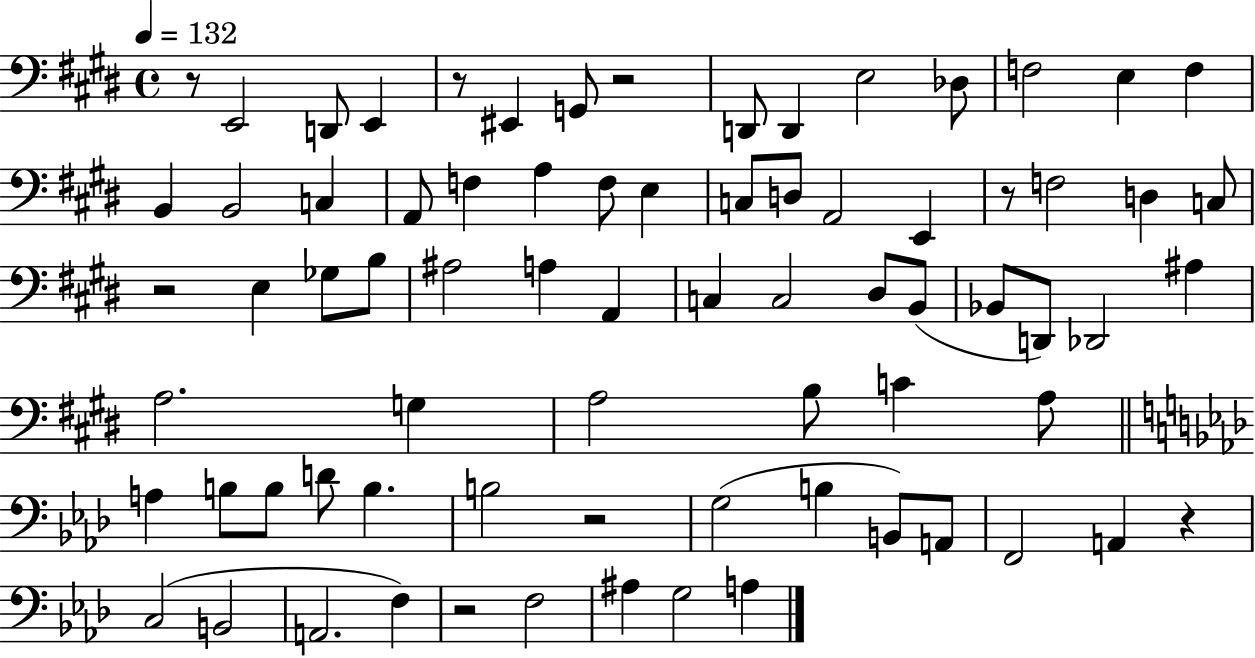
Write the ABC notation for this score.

X:1
T:
M:C
L:1/8
Q:1/4=132
K:E clef=bass
z E,,4 =D,, E,,2 | z ^E,,2 =G,, z4 | =D,, =D,,2 E,4 _D, | =F,4 E,2 =F,2 |
B,,2 B,,4 =C,2 | A,, =F,2 A,2 =F, E,2 | =C, =D, A,,4 E,,2 | z =F,4 =D,2 =C, |
z4 E,2 _G, B, | ^A,4 =A,2 =A,,2 | =C,2 =C,4 D, (B,, | _B,, =D,,) _D,,4 ^A,2 |
A,6 =G,2 | A,4 B, =C2 A, ||
K:Ab clef=bass
=A,2 =B, =B, =D =B,3 | =B,4 z4 | (G,4 =B,2 =B,,) =A,, | F,,4 =A,,2 z2 |
(C,4 =B,,4 | =A,,6 F,2) | z4 F,4 | ^A,2 G,4 =A,2 |]